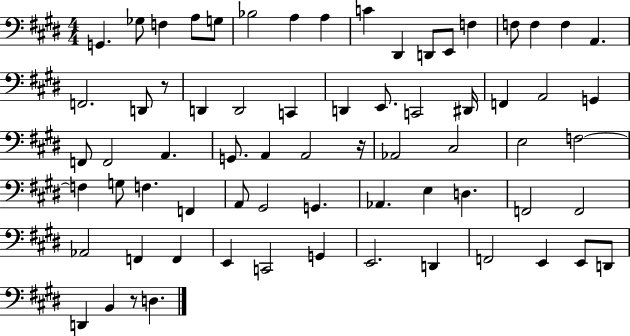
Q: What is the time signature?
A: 4/4